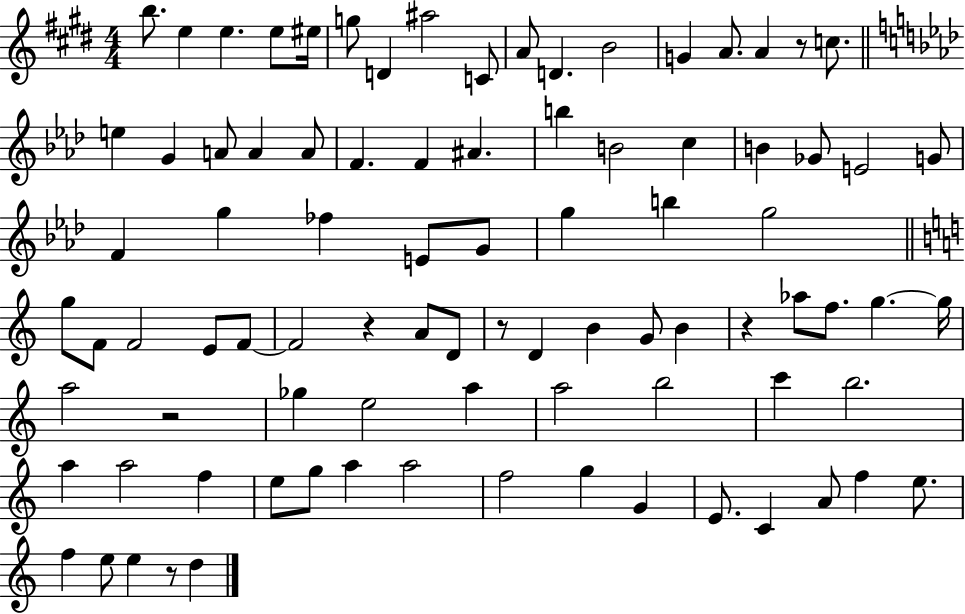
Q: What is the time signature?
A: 4/4